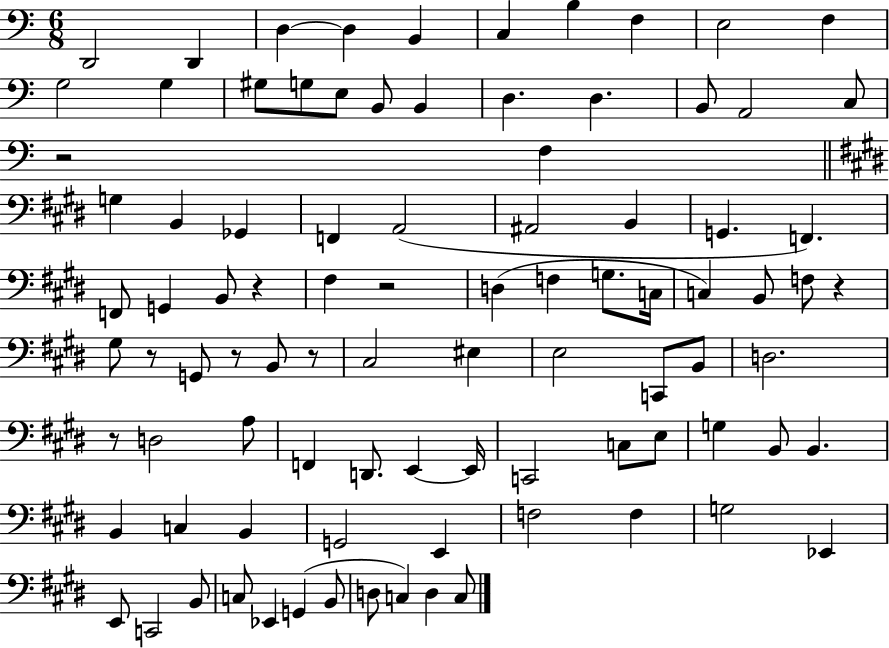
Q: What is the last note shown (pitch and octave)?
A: C3